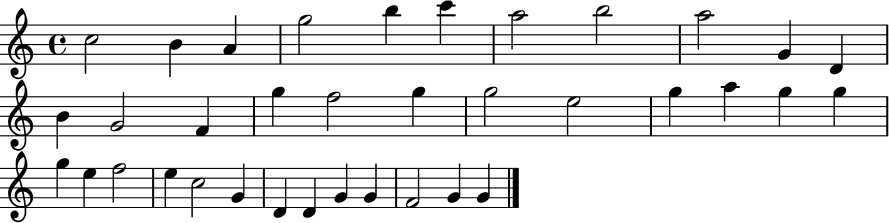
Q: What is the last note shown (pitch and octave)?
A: G4